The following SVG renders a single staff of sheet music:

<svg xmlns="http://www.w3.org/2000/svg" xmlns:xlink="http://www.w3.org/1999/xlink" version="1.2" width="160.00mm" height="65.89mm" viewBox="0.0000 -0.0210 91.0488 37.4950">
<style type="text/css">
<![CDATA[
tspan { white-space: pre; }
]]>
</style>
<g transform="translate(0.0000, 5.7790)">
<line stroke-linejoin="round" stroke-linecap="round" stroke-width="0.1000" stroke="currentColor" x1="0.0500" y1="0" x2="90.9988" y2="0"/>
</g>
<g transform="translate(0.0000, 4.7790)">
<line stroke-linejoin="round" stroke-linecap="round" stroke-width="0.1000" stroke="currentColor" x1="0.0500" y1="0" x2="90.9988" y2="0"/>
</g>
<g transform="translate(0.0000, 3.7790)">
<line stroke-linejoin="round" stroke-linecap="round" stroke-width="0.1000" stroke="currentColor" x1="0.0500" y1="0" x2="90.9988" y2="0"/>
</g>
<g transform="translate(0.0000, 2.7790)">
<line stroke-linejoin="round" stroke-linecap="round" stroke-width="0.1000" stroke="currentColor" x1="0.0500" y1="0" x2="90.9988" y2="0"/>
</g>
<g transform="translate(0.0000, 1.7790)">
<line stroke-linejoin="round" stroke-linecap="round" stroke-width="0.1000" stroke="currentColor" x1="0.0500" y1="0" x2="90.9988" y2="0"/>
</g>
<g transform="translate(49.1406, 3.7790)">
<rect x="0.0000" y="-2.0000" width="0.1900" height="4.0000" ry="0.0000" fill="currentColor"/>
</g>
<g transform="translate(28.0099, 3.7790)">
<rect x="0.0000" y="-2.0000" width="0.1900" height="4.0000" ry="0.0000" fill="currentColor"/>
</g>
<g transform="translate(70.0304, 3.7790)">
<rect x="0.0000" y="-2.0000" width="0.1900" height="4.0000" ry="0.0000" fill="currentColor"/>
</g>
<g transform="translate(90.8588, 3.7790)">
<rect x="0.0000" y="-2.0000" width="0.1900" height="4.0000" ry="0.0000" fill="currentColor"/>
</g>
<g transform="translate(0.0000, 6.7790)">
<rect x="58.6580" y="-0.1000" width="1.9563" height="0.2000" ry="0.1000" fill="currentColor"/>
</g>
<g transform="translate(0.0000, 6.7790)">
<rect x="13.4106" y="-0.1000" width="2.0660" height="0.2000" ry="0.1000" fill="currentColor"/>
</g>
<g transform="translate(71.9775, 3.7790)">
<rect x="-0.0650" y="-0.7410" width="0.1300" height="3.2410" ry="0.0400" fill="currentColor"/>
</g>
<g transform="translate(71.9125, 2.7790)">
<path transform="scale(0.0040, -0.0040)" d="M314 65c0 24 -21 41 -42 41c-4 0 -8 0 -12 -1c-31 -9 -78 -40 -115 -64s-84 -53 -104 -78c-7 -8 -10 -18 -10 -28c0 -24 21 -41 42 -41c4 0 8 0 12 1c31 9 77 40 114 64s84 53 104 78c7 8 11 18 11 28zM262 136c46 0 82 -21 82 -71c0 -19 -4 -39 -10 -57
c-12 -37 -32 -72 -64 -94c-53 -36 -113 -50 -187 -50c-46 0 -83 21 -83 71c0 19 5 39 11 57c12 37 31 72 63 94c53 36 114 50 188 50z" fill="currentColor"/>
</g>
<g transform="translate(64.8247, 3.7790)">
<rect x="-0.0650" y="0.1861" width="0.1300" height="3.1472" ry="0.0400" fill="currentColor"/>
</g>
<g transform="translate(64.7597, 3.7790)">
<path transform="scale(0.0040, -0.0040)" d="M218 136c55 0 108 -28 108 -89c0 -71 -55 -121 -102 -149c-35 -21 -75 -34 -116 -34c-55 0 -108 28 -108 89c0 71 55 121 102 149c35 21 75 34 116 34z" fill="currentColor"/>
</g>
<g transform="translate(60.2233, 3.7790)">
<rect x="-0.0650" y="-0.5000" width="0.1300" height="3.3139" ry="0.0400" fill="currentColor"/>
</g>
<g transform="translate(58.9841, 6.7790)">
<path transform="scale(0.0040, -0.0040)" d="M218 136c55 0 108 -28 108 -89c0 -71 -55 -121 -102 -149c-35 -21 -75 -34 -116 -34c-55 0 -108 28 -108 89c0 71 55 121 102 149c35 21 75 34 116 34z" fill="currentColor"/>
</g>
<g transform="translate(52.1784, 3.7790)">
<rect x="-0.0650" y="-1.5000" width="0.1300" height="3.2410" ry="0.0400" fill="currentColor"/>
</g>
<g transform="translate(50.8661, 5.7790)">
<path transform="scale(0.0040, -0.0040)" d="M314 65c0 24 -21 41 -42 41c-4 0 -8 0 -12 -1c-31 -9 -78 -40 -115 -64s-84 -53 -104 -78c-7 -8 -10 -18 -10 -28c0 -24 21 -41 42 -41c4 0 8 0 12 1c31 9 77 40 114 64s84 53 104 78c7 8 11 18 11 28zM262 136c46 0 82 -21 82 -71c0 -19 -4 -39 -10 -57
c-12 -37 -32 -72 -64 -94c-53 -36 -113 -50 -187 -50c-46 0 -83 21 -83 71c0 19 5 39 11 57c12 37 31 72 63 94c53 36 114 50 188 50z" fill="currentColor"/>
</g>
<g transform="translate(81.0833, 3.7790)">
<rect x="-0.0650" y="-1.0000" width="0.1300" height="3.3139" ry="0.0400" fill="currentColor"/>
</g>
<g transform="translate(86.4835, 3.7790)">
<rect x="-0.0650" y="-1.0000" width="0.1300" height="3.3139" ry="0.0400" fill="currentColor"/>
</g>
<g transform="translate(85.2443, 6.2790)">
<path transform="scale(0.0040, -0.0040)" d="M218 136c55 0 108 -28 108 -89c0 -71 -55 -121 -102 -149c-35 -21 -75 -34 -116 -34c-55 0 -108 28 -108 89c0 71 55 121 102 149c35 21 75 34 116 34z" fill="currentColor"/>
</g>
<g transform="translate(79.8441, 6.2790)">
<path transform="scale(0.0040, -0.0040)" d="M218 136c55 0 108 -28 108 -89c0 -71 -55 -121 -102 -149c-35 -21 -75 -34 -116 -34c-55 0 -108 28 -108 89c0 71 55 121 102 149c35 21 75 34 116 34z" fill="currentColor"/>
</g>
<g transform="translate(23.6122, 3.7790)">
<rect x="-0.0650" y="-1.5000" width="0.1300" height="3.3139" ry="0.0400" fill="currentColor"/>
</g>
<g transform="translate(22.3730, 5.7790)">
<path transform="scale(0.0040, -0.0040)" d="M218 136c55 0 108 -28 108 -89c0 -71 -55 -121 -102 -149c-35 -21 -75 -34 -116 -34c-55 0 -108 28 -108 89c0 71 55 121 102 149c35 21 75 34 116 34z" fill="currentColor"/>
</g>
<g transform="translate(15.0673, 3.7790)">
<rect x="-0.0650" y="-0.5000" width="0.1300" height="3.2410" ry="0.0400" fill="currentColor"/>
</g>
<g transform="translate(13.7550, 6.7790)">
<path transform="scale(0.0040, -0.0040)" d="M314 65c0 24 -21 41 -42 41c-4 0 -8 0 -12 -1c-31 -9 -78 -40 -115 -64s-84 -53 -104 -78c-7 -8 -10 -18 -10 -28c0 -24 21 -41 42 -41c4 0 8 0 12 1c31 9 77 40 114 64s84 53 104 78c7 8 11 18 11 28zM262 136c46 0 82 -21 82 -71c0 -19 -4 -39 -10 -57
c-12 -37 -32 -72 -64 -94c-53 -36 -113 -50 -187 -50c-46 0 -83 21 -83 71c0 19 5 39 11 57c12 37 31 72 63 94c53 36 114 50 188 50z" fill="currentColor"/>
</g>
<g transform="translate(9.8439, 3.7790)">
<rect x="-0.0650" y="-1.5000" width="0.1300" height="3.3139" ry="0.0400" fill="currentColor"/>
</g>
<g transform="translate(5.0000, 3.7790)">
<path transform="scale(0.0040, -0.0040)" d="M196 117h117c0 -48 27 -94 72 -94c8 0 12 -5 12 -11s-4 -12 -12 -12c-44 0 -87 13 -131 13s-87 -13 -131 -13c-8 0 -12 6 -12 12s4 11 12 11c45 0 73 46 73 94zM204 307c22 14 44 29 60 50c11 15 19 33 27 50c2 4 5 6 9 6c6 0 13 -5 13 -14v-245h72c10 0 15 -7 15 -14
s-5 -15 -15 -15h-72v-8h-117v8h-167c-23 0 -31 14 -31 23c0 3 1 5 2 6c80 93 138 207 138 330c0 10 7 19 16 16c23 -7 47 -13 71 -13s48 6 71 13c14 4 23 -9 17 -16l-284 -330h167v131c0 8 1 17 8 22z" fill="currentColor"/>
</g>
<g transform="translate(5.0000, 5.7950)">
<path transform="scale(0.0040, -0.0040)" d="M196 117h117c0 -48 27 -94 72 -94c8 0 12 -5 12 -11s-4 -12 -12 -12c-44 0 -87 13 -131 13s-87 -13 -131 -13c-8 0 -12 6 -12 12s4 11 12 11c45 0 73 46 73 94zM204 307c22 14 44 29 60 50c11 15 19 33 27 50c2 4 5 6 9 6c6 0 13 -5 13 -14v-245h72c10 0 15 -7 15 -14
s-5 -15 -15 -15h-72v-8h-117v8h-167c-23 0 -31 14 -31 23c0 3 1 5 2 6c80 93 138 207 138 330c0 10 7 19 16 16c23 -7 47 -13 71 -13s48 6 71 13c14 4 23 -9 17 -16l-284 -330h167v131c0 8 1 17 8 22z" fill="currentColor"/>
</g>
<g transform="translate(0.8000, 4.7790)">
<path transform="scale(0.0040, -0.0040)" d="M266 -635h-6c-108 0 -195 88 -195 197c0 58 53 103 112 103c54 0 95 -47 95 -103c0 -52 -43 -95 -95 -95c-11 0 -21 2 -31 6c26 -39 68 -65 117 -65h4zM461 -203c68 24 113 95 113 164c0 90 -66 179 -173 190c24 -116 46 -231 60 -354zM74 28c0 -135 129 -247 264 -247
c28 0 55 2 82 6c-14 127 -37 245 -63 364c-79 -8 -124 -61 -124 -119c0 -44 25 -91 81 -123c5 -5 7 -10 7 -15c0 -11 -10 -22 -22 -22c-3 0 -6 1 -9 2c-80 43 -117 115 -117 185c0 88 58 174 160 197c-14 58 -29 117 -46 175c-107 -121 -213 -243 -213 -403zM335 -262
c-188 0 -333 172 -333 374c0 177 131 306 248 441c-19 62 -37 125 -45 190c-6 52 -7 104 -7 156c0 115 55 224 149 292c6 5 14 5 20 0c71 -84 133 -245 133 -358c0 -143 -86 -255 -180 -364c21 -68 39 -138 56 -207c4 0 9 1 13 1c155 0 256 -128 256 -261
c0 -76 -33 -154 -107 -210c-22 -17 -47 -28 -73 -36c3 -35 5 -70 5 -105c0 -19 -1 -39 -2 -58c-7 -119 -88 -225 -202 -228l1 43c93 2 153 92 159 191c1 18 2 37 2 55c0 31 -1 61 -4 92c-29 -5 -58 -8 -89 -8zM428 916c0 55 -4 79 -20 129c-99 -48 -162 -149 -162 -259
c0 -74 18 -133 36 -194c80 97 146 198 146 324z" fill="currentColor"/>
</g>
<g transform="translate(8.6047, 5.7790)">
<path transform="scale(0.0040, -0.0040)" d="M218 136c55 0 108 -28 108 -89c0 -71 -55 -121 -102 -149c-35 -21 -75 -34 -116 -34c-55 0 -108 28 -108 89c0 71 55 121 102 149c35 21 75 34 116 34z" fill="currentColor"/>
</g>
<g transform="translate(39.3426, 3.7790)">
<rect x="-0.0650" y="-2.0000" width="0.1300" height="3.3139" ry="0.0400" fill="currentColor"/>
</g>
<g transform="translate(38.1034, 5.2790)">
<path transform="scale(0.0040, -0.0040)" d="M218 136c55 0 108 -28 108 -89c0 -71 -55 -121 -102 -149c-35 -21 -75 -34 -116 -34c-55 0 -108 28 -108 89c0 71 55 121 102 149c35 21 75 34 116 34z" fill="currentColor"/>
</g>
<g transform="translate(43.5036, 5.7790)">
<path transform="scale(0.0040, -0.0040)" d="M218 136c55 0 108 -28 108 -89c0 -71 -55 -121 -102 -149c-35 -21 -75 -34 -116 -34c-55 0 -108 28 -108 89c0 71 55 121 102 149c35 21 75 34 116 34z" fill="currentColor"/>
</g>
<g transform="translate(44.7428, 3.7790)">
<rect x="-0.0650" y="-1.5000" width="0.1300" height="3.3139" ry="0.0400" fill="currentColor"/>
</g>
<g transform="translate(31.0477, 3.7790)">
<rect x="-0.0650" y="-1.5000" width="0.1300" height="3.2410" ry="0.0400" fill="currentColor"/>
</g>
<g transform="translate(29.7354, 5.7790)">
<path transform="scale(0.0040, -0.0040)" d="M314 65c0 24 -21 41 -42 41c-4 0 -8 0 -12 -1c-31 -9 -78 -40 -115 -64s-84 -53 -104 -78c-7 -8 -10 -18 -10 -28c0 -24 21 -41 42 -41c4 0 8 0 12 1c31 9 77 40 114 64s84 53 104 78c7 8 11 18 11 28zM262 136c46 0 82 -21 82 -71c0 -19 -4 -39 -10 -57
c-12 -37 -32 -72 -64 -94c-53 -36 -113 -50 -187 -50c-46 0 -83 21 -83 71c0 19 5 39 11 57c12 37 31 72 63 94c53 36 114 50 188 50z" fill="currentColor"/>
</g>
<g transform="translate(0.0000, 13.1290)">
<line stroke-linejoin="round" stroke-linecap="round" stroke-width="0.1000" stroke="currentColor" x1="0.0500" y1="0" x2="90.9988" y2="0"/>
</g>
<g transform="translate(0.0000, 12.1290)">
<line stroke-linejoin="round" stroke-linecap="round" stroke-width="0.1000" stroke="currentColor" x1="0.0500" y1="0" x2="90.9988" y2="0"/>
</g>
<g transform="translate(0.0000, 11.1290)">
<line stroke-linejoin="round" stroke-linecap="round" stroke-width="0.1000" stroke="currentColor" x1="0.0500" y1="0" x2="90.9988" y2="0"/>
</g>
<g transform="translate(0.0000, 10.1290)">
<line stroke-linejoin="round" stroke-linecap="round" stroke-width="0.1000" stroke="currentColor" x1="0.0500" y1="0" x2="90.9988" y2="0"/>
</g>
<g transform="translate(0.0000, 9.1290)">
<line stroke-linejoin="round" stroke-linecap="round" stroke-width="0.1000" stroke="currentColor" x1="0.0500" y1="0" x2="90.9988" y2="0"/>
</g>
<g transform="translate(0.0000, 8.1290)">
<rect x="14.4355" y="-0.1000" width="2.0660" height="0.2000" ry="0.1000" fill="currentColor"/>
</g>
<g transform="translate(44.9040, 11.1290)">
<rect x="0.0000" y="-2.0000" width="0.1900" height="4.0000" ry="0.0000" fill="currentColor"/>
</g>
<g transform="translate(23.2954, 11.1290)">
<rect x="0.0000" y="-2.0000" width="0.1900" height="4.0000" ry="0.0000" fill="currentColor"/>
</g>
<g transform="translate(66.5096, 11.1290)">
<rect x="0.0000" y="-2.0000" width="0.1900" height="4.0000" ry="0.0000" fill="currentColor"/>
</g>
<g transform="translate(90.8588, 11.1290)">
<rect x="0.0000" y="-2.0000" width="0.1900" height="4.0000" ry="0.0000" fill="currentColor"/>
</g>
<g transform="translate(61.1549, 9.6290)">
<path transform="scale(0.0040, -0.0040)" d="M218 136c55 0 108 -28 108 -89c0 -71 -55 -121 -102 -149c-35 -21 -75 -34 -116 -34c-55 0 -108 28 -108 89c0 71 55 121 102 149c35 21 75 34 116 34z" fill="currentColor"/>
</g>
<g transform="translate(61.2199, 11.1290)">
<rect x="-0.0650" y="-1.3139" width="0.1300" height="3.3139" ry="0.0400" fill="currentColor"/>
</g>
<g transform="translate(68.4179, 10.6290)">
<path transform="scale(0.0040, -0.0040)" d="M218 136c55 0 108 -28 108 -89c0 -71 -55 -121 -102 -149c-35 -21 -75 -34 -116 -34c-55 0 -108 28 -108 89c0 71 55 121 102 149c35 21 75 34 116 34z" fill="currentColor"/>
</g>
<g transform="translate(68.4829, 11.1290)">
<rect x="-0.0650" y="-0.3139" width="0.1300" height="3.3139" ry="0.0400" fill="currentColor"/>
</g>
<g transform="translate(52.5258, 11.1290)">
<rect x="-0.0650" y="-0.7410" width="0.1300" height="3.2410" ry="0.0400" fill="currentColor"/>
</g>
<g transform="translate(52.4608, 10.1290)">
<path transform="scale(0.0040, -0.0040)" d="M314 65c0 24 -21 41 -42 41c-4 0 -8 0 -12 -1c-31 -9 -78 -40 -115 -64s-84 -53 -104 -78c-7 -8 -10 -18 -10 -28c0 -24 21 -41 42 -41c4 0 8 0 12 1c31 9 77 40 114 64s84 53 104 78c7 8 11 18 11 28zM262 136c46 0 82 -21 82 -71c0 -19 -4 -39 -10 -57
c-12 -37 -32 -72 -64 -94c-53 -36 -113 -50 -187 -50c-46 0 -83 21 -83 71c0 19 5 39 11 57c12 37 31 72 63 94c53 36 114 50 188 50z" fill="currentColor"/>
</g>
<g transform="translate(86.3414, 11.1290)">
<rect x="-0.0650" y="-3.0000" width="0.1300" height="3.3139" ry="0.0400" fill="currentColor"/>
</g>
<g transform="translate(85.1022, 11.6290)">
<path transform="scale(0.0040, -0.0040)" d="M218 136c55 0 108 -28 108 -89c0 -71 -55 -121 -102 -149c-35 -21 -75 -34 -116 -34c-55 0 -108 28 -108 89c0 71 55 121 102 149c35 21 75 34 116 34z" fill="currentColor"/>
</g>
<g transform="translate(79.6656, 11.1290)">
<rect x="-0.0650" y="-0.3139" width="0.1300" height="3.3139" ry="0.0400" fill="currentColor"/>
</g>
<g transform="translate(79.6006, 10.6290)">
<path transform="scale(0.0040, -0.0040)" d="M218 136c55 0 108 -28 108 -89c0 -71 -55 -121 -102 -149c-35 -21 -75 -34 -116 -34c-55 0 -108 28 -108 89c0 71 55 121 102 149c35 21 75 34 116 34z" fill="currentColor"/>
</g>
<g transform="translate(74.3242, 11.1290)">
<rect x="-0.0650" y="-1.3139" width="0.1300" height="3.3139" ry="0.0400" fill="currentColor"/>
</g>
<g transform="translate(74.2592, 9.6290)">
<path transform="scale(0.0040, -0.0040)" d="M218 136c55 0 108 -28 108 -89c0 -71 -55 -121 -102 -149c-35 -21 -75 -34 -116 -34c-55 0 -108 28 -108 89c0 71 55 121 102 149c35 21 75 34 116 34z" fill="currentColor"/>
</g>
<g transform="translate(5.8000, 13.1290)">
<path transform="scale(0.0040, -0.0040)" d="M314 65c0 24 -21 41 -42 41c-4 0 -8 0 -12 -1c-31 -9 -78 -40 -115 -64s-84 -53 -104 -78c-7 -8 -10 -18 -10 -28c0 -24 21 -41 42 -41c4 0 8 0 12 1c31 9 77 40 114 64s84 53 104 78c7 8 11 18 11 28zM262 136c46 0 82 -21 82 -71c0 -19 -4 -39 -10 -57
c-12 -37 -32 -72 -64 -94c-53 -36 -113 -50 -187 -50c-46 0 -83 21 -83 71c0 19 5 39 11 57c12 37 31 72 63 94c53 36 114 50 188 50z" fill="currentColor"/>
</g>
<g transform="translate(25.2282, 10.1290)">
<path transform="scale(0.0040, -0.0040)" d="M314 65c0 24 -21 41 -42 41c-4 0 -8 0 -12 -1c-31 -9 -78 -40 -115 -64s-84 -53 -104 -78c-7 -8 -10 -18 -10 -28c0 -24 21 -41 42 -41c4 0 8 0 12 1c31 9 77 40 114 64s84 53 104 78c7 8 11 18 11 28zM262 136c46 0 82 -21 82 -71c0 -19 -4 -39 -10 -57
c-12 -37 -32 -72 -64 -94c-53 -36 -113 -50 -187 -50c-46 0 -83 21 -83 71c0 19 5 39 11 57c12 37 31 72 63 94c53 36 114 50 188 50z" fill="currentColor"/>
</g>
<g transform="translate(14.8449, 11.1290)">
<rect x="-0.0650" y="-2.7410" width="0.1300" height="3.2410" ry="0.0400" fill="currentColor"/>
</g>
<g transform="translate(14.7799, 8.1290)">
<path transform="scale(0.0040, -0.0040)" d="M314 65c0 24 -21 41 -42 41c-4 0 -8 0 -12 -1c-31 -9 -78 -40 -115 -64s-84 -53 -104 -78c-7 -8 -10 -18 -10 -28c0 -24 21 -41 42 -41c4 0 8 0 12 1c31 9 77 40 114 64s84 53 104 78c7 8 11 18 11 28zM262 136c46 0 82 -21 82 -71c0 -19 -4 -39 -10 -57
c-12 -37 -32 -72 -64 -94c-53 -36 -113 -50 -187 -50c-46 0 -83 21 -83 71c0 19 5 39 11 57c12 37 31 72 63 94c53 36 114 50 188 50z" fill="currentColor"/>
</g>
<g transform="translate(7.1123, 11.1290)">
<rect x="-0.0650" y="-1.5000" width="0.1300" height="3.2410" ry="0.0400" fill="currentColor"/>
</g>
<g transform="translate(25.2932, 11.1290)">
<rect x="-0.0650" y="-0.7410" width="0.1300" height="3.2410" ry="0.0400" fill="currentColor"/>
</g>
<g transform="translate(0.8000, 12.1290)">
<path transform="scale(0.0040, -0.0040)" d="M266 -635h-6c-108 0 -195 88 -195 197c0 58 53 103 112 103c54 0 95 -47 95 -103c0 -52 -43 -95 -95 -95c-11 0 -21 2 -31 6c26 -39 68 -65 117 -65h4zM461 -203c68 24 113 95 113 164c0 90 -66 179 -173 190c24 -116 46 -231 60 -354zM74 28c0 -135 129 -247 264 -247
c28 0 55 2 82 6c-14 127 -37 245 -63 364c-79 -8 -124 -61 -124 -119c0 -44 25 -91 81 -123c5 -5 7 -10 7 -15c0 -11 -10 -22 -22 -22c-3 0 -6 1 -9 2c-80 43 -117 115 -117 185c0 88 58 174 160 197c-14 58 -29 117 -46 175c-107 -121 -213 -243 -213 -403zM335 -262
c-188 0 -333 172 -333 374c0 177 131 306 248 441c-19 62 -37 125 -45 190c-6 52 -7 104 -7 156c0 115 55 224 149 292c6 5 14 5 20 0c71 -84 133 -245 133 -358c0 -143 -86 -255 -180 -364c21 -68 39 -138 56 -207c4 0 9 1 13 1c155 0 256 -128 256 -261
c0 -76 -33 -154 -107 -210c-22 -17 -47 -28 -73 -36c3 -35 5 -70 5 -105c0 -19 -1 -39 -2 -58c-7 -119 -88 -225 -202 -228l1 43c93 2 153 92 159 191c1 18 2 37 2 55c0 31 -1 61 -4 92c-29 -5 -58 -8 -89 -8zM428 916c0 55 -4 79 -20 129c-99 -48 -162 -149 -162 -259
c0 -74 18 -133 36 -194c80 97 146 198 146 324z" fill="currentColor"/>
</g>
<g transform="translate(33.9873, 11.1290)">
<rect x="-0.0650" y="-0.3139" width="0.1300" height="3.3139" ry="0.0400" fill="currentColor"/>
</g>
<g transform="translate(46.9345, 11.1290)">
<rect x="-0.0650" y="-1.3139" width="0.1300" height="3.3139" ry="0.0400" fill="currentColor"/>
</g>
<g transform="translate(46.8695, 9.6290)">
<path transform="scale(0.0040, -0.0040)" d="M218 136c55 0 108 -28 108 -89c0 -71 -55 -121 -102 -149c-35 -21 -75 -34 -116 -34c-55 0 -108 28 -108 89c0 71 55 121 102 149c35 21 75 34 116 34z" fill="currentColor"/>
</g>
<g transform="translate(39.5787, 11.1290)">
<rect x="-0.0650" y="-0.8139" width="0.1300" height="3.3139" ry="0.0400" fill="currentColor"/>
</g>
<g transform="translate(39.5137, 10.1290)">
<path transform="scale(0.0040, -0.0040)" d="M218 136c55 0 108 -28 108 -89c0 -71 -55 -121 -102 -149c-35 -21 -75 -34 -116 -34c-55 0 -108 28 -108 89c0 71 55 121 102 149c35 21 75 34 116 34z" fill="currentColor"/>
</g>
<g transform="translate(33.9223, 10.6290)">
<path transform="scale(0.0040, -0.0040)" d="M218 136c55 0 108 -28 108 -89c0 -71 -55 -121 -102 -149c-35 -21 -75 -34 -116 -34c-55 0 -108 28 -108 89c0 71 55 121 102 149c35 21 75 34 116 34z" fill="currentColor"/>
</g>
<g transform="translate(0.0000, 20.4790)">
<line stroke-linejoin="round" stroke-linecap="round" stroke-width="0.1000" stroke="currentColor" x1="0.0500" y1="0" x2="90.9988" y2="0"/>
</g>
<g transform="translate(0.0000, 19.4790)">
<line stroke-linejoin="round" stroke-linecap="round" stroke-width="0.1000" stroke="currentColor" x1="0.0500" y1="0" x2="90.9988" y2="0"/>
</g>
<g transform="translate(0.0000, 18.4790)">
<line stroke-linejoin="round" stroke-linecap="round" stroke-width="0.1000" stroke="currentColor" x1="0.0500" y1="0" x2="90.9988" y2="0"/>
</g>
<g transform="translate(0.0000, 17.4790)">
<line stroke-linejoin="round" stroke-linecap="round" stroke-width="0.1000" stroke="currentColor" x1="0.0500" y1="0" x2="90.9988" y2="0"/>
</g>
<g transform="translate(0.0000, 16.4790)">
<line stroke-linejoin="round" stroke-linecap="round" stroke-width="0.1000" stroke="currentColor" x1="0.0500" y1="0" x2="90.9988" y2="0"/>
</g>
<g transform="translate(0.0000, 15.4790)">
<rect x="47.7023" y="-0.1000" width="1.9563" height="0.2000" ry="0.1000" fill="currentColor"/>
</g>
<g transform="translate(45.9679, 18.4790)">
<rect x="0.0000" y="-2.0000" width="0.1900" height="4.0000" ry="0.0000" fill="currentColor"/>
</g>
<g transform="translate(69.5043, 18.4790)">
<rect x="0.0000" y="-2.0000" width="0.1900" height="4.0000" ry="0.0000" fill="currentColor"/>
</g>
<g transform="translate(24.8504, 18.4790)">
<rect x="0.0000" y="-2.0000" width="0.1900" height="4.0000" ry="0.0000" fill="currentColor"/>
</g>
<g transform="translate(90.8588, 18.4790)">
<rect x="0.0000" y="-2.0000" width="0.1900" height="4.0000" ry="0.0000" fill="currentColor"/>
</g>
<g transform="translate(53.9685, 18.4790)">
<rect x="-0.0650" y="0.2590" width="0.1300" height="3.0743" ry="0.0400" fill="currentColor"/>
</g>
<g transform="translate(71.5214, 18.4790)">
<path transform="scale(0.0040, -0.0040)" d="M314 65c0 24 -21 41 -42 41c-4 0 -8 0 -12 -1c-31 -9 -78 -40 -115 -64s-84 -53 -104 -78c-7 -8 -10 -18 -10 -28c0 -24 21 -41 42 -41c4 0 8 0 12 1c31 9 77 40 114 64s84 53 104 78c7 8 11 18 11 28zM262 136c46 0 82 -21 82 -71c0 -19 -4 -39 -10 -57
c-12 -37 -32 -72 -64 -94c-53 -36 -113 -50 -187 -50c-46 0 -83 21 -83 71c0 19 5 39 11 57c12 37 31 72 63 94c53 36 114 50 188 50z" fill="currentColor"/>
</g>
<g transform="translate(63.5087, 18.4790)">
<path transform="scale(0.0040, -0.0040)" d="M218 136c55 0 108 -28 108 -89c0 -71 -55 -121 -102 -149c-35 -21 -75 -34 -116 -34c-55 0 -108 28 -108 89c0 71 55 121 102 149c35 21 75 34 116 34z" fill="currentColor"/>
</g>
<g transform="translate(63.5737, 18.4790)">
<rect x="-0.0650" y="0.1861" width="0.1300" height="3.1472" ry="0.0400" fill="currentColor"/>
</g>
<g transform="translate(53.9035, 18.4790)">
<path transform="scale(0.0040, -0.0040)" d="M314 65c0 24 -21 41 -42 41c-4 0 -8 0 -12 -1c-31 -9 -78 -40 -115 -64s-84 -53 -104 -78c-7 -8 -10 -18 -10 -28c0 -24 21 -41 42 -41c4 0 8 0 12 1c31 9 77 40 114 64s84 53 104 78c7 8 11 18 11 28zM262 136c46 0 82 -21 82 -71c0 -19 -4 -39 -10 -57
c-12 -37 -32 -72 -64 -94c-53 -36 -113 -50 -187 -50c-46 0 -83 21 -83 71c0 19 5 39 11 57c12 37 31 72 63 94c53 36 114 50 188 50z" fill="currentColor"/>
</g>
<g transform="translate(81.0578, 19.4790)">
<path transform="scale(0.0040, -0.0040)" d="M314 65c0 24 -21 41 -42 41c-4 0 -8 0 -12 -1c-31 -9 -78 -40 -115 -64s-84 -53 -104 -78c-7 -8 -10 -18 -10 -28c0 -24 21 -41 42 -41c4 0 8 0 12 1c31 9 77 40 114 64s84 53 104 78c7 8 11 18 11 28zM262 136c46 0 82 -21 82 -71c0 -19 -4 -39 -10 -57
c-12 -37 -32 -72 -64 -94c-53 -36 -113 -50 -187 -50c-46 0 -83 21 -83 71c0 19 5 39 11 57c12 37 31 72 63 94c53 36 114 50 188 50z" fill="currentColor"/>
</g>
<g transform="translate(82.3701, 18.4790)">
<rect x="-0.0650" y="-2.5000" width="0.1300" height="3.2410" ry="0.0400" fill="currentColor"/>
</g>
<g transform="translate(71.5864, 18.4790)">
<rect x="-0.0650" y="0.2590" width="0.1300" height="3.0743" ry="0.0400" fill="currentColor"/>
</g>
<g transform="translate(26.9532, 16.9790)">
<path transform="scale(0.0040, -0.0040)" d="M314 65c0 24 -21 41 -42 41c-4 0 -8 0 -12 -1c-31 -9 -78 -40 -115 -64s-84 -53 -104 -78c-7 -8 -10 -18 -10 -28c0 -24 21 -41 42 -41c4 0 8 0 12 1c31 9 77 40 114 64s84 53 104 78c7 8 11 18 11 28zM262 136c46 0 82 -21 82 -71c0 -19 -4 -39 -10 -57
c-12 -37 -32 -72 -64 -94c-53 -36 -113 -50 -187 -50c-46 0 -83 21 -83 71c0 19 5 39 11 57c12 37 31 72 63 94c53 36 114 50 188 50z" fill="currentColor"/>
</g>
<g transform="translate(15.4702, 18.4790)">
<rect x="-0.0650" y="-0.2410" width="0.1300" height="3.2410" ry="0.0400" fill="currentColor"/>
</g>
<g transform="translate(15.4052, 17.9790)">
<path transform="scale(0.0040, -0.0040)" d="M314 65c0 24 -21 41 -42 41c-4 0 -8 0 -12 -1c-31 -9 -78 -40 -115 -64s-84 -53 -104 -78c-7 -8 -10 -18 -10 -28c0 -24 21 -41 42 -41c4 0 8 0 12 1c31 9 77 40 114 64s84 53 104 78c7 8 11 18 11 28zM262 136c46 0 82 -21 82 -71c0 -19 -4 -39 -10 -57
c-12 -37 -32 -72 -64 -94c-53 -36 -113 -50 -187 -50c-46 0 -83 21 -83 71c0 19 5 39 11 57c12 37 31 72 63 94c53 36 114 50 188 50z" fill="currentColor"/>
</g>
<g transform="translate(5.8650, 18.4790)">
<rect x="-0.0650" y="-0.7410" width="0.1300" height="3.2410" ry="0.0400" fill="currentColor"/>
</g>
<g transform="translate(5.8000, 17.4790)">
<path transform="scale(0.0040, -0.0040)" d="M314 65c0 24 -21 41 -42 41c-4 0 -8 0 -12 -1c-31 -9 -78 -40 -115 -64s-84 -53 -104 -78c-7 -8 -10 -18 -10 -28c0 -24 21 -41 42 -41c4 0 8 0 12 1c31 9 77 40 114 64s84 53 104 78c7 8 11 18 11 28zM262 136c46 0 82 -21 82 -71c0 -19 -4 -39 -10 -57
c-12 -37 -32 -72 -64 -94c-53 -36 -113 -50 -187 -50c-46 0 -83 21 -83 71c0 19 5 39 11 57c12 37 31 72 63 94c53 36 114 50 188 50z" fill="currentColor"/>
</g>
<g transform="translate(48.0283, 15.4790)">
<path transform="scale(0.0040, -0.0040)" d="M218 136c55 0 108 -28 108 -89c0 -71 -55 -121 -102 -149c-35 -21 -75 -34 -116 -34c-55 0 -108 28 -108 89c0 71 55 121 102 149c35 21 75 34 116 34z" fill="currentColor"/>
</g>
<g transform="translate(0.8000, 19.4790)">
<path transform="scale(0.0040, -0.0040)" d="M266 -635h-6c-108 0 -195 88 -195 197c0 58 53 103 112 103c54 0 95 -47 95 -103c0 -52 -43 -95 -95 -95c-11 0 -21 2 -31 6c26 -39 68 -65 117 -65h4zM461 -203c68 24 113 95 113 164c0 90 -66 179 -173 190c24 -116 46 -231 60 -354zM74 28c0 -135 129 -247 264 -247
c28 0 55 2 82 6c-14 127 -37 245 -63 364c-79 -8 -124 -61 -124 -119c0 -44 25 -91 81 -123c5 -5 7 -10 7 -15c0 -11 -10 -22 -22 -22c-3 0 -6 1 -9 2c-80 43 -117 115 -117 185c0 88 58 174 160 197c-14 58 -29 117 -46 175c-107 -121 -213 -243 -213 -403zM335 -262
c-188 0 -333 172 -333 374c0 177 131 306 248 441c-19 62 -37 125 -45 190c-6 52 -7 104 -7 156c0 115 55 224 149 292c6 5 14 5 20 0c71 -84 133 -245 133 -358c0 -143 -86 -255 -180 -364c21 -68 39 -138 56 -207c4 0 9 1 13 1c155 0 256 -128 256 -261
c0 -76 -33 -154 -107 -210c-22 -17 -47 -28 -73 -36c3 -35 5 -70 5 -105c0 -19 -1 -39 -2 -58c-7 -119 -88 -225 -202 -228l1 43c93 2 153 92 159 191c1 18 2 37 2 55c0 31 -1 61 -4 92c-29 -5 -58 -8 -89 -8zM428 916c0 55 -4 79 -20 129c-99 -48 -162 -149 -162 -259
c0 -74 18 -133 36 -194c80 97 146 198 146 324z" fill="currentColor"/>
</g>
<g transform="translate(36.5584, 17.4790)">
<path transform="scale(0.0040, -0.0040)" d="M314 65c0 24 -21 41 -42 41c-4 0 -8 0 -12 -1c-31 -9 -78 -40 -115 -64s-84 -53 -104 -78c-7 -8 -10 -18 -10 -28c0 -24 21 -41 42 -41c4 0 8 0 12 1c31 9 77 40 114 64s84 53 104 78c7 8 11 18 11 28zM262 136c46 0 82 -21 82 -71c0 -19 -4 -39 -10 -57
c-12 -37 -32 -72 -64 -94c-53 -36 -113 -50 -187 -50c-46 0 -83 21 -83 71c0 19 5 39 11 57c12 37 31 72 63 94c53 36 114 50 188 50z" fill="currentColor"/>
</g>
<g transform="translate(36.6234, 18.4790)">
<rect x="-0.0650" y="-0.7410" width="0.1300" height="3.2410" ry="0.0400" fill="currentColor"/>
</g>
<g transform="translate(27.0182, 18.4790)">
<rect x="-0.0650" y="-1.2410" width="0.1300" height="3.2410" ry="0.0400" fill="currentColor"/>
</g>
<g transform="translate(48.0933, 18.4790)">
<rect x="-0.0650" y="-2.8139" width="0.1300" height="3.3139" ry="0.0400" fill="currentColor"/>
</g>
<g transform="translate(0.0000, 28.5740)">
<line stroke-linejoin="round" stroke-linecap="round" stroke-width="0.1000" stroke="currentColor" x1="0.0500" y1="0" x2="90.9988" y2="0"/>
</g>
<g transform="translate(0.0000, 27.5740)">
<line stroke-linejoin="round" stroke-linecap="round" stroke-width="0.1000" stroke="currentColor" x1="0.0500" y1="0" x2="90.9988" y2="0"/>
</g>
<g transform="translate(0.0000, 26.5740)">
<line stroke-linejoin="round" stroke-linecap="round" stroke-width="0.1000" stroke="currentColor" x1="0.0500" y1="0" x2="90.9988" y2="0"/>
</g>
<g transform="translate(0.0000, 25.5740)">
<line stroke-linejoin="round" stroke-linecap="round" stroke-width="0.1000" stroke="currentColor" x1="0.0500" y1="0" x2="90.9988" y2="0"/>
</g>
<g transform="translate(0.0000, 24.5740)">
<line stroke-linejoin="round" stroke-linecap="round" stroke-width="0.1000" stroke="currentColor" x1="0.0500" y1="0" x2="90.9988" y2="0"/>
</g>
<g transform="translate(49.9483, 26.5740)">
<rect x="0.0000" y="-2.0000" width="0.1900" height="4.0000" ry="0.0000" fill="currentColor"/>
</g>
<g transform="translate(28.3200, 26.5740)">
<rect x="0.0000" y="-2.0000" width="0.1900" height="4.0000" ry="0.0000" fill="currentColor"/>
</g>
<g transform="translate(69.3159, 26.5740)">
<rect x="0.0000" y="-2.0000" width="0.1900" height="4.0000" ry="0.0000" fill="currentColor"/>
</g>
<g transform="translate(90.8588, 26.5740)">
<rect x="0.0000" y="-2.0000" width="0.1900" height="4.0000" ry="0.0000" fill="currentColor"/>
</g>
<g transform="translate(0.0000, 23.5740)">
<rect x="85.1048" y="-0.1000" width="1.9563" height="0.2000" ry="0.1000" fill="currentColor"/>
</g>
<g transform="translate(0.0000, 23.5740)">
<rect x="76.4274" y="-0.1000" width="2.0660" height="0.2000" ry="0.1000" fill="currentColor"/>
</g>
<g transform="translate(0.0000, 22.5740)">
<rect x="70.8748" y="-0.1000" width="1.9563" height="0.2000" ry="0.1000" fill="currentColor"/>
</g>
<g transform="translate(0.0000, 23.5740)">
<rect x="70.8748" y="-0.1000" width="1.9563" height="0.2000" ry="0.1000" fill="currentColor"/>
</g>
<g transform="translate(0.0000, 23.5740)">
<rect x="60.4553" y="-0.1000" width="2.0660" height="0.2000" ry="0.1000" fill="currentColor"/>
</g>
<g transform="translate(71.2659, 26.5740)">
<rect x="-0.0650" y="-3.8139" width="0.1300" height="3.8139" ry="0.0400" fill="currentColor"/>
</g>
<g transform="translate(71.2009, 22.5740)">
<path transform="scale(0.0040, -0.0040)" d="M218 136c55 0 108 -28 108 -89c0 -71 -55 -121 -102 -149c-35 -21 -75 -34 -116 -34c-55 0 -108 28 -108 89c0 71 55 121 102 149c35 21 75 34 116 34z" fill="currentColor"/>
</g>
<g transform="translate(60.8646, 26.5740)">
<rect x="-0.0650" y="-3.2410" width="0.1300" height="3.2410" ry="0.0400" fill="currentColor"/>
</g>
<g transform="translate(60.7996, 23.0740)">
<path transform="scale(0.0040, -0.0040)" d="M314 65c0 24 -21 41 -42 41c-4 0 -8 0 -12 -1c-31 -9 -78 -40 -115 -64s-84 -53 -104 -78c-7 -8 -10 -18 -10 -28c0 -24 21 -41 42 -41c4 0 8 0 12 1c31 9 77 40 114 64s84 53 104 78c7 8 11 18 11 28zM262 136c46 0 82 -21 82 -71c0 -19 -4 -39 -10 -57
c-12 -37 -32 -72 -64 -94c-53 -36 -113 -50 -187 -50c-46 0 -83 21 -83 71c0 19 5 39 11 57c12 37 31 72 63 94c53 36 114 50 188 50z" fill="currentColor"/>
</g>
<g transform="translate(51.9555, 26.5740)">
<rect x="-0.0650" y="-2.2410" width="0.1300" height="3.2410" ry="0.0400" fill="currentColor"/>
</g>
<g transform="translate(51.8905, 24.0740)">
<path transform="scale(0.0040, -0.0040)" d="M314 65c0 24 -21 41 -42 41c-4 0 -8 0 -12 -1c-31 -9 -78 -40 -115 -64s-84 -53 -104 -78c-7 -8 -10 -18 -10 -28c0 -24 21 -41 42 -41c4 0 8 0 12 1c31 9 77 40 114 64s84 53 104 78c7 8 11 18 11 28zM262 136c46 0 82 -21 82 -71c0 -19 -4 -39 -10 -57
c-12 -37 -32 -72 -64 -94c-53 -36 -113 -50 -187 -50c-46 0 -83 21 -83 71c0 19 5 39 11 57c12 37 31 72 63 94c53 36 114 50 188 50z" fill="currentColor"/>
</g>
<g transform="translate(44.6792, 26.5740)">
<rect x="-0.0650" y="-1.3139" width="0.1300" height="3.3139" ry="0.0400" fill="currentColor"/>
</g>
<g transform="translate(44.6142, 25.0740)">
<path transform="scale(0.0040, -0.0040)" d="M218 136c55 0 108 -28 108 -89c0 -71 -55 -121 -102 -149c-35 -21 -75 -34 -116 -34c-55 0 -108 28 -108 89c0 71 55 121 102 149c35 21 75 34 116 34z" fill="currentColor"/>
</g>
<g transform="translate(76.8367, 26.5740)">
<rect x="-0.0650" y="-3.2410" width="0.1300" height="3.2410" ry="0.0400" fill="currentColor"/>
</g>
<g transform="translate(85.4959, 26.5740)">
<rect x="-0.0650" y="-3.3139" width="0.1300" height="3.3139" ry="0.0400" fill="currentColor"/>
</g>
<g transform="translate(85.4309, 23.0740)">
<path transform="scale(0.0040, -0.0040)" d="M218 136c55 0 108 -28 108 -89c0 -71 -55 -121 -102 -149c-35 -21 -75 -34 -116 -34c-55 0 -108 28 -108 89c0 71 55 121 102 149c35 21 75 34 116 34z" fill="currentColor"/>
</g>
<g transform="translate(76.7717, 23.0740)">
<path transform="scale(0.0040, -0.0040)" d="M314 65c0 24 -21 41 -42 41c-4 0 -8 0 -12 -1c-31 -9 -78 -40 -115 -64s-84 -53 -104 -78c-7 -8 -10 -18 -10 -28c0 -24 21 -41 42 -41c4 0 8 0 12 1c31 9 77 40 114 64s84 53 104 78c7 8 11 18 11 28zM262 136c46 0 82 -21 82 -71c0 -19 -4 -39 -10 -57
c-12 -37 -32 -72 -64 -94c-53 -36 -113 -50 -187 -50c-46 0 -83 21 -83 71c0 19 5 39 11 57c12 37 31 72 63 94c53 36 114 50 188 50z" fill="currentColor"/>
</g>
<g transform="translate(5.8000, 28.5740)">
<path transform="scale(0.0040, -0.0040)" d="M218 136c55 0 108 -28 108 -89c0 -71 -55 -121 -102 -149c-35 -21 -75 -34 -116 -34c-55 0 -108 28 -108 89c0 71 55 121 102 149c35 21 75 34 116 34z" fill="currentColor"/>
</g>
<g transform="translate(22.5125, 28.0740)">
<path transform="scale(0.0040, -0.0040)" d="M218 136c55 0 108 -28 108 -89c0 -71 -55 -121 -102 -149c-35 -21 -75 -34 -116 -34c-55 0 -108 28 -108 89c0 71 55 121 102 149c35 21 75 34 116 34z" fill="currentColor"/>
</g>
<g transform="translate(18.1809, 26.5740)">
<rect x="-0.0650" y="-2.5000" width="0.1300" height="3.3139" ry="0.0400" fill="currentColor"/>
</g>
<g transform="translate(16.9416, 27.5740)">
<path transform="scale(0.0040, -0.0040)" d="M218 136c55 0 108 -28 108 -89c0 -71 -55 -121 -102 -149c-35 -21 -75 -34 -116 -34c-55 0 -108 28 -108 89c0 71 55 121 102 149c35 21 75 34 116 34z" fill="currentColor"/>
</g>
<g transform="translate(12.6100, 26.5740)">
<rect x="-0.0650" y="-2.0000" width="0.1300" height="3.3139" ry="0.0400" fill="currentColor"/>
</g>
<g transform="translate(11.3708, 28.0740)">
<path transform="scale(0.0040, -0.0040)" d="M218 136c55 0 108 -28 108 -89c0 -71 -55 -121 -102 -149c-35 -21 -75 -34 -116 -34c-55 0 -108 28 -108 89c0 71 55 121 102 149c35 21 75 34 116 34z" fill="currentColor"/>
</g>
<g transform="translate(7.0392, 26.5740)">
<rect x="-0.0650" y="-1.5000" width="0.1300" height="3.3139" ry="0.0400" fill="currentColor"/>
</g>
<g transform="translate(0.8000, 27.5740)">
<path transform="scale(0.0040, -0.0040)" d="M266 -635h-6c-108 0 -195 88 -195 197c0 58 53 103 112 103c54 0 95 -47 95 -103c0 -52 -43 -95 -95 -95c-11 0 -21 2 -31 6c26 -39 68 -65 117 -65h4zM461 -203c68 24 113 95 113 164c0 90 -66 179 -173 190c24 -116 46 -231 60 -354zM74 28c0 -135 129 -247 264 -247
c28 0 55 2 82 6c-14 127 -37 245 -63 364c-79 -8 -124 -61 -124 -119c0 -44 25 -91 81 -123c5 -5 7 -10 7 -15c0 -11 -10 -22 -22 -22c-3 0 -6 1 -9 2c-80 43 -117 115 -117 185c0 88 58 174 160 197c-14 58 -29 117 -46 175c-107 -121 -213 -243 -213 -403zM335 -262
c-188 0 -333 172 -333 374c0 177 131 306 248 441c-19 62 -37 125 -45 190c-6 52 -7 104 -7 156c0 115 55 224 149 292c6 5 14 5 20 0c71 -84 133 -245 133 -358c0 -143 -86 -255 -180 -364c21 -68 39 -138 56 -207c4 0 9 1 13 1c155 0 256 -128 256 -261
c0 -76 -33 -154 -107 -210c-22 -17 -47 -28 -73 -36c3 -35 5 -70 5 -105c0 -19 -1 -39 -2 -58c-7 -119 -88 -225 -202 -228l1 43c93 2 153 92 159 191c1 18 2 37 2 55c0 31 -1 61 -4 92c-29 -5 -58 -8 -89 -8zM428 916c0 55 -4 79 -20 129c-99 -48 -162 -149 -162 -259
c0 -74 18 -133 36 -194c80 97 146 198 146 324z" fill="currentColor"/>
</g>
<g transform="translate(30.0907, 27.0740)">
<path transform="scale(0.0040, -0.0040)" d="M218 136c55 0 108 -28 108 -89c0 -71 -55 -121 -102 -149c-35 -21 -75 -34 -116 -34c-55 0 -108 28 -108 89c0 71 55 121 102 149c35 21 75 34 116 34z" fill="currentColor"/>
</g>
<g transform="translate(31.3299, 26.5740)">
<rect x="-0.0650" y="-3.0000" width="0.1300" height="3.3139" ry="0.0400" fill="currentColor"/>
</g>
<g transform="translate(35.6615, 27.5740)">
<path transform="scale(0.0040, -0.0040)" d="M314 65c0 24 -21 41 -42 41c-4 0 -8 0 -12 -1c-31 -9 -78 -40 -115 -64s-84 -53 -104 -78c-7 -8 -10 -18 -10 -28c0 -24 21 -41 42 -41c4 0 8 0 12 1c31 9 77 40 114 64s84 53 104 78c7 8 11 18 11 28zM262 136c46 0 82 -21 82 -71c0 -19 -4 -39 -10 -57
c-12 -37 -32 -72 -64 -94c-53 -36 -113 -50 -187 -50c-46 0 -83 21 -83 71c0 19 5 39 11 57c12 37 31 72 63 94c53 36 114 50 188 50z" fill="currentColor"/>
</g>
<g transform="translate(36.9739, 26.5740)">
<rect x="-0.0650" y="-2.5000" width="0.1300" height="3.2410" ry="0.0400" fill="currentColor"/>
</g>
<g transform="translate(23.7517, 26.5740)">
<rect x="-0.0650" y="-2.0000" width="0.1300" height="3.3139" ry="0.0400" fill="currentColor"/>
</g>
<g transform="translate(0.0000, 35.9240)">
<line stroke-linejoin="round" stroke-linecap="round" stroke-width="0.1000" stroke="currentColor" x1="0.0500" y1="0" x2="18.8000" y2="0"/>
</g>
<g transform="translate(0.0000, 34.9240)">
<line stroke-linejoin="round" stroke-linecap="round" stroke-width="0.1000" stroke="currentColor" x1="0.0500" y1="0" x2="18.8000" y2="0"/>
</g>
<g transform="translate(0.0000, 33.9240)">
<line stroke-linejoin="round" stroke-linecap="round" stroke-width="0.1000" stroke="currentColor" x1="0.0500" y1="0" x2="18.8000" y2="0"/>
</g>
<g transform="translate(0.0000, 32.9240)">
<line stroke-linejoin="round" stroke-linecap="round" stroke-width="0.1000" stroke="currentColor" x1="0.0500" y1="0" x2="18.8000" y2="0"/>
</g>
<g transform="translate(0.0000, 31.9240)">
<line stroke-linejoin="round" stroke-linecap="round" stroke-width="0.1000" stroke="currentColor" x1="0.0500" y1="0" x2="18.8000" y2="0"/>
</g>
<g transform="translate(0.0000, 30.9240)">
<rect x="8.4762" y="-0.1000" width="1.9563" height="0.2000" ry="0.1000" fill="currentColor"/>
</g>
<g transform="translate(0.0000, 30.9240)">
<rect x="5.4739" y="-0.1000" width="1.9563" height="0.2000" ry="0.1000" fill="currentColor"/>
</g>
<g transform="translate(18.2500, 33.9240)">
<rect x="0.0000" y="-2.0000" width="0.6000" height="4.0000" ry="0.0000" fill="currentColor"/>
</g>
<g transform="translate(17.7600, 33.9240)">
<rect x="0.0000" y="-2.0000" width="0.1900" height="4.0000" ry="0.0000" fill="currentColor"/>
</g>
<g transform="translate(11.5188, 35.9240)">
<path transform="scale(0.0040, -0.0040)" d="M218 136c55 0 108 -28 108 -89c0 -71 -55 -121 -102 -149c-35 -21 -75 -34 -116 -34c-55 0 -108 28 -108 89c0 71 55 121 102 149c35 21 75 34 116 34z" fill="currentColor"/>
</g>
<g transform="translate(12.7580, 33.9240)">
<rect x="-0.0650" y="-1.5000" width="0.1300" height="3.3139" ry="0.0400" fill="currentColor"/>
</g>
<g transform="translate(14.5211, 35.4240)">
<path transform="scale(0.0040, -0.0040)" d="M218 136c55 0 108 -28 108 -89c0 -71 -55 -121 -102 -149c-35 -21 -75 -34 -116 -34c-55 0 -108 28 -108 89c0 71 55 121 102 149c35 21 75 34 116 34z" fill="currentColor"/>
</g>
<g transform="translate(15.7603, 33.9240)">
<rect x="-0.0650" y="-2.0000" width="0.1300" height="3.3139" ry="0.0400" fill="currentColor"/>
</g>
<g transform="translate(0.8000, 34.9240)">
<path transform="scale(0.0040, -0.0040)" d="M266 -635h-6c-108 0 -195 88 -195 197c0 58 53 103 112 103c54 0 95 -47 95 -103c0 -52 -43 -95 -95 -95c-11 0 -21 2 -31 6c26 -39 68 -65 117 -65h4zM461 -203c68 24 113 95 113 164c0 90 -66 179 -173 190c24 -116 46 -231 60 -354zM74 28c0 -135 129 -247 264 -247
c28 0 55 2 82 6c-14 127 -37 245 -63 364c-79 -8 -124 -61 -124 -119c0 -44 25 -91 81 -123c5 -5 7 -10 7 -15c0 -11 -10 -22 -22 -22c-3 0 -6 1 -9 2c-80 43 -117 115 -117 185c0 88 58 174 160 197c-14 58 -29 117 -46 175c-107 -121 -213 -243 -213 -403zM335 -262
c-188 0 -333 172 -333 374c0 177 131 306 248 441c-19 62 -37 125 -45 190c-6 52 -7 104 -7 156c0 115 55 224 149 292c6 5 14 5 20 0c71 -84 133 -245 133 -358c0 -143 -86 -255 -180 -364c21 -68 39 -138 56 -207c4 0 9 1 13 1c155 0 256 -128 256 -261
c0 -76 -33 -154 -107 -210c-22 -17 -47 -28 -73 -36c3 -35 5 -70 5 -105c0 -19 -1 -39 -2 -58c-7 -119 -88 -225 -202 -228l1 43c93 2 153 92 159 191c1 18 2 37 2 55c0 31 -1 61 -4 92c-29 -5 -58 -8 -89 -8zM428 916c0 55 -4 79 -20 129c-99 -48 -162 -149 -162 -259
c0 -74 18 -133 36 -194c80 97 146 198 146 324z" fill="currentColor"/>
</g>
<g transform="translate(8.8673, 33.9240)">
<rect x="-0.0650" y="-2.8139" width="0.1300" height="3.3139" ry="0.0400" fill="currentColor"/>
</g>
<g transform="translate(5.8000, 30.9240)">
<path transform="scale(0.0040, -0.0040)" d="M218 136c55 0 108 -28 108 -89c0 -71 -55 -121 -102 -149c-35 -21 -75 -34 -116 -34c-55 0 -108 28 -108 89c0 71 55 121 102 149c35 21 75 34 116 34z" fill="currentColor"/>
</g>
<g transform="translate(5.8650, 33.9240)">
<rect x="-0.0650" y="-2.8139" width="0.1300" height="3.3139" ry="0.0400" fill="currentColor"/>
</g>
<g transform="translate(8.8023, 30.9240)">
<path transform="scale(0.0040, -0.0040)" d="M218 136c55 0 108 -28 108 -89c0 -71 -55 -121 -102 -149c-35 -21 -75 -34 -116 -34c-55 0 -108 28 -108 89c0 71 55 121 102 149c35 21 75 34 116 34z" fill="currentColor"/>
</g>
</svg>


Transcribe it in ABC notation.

X:1
T:
M:4/4
L:1/8
K:C
E2 C4 E2 | E4 F2 E2 | E4 C2 B2 | d4 D2 D2 |
E4 a4 | d4 c2 d2 | e2 d4 e2 | c2 e2 c2 A2 |
d4 c4 | e4 d4 | a2 B4 B2 | B4 G4 |
E2 F2 G2 F2 | A2 G4 e2 | g4 b4 | c'2 b4 b2 |
a2 a2 E2 F2 |]